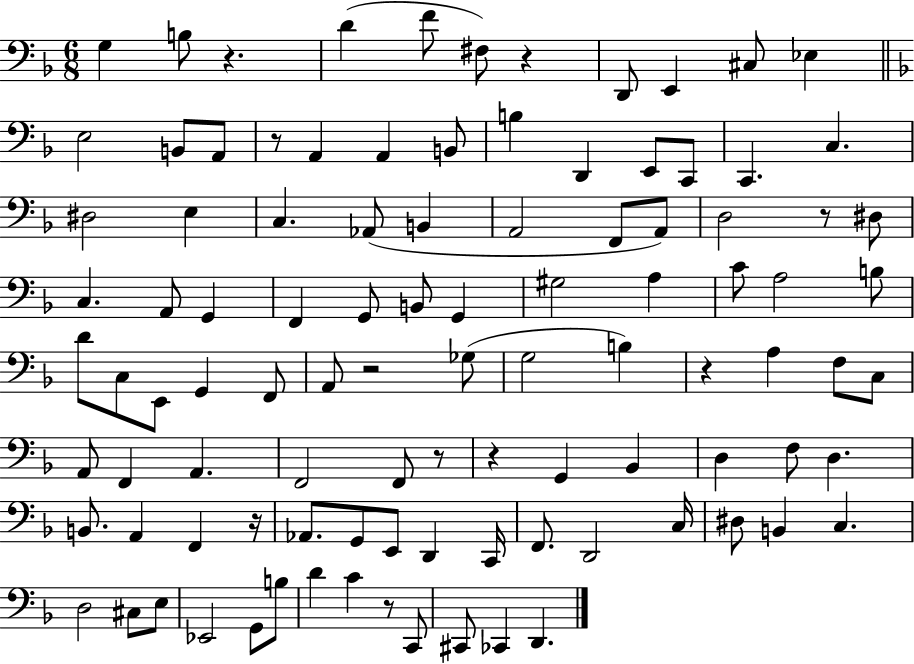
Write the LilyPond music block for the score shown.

{
  \clef bass
  \numericTimeSignature
  \time 6/8
  \key f \major
  g4 b8 r4. | d'4( f'8 fis8) r4 | d,8 e,4 cis8 ees4 | \bar "||" \break \key f \major e2 b,8 a,8 | r8 a,4 a,4 b,8 | b4 d,4 e,8 c,8 | c,4. c4. | \break dis2 e4 | c4. aes,8( b,4 | a,2 f,8 a,8) | d2 r8 dis8 | \break c4. a,8 g,4 | f,4 g,8 b,8 g,4 | gis2 a4 | c'8 a2 b8 | \break d'8 c8 e,8 g,4 f,8 | a,8 r2 ges8( | g2 b4) | r4 a4 f8 c8 | \break a,8 f,4 a,4. | f,2 f,8 r8 | r4 g,4 bes,4 | d4 f8 d4. | \break b,8. a,4 f,4 r16 | aes,8. g,8 e,8 d,4 c,16 | f,8. d,2 c16 | dis8 b,4 c4. | \break d2 cis8 e8 | ees,2 g,8 b8 | d'4 c'4 r8 c,8 | cis,8 ces,4 d,4. | \break \bar "|."
}